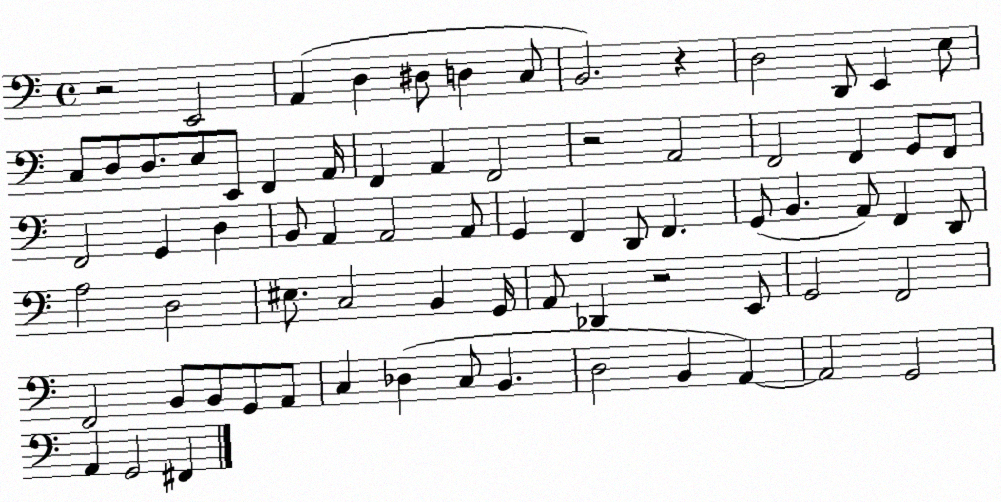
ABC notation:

X:1
T:
M:C
L:1/8
K:C clef=bass
z4 E,,4 | (A,,2 D,2 ^D, =D,2 C, | B,,6) z2 | D,4 D,, E,,2 E, |
C, D, D,3/2 E, E,, F,,2 A,,/2 | F,,2 A,,2 F,,4 | z4 A,,4 | F,,4 F,,2 G,, F,, |
F,,4 G,,2 D,2 | B,, A,,2 A,,4 A,, | G,,2 F,,2 D,, F,,3 | (G,, B,,3 A,,) F,,2 D,, |
A,4 D,4 | ^E,3/2 C,4 B,,2 G,,/2 | A,, _D,,2 z4 E,, | G,,4 F,,4 |
F,,4 B,, B,, G,, A,, | C,2 (_D,2 C, B,,3 | D,4 B,,2 A,,2-) | A,,4 G,,4 |
A,,2 G,,4 ^F,,2 |]